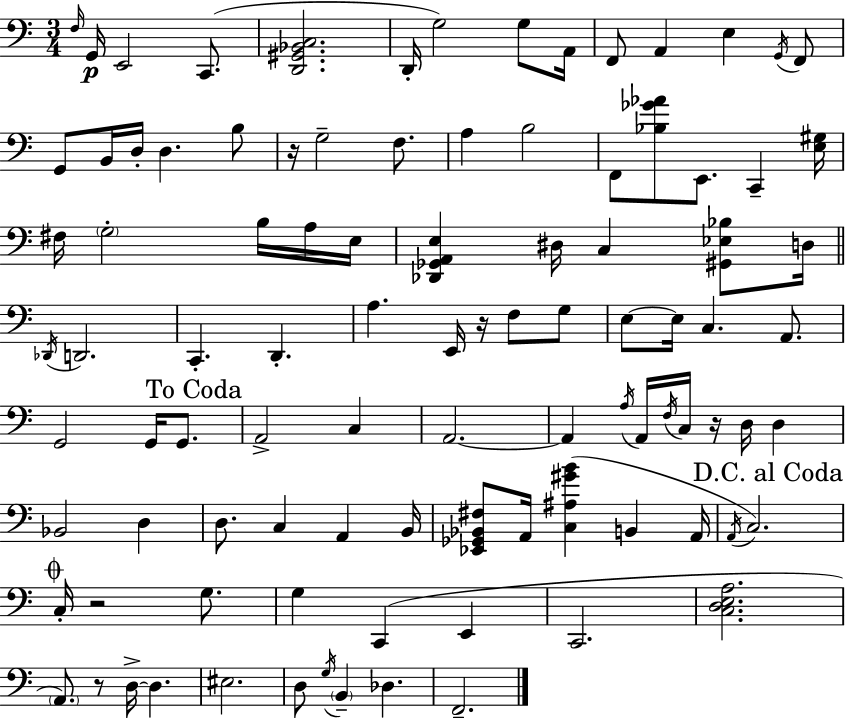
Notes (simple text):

{F3/s} G2/s E2/h C2/e. [D2,G#2,Bb2,C3]/h. D2/s G3/h G3/e A2/s F2/e A2/q E3/q {G2/s} F2/e G2/e B2/s D3/s D3/q. B3/e R/s G3/h F3/e. A3/q B3/h F2/e [Bb3,Gb4,Ab4]/e E2/e. C2/q [E3,G#3]/s F#3/s G3/h B3/s A3/s E3/s [Db2,Gb2,A2,E3]/q D#3/s C3/q [G#2,Eb3,Bb3]/e D3/s {Db2/s} D2/h. C2/q. D2/q. A3/q. E2/s R/s F3/e G3/e E3/e E3/s C3/q. A2/e. G2/h G2/s G2/e. A2/h C3/q A2/h. A2/q {A3/s} A2/s {F3/s} C3/s R/s D3/s D3/q Bb2/h D3/q D3/e. C3/q A2/q B2/s [Eb2,Gb2,Bb2,F#3]/e A2/s [C3,A#3,G#4,B4]/q B2/q A2/s {A2/s} C3/h. C3/s R/h G3/e. G3/q C2/q E2/q C2/h. [C3,D3,E3,A3]/h. A2/e. R/e D3/s D3/q. E#3/h. D3/e {G3/s} B2/q Db3/q. F2/h.